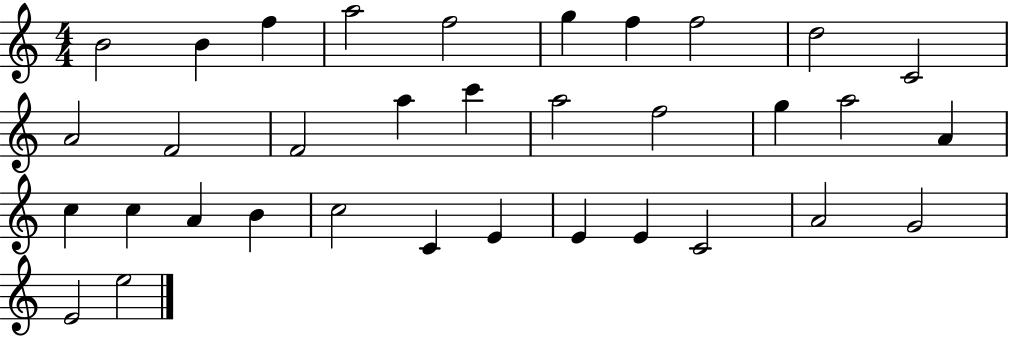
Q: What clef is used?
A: treble